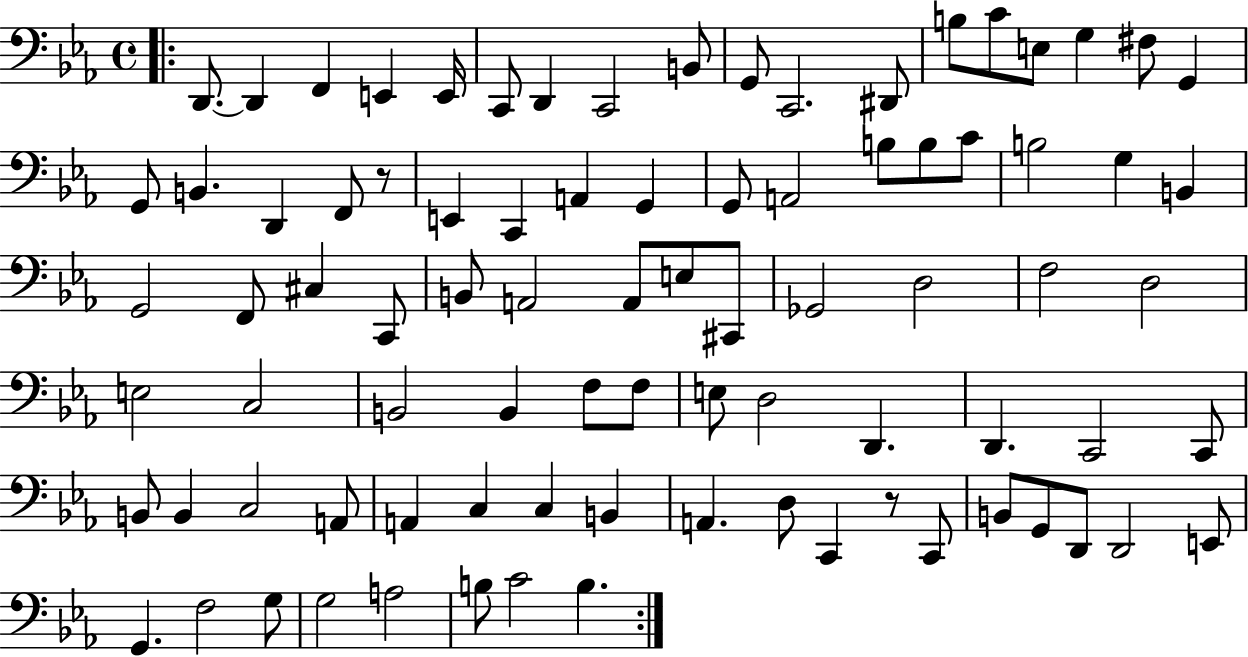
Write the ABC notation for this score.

X:1
T:
M:C
L:1/8
K:Eb clef=bass
|: D,,3/2- D,,2 F,,2 =E,,2 =E,,/2 | C,, D,,2 C,,4 =B,, | G,, C,,6 ^D,, | =B, C =E, G,2 ^F, G,,2 |
G,, =B,,3 D,,2 F,, z | =E,,2 C,,2 =A,,2 G,,2 | G,, =A,,4 =B, =B, C | =B,4 G,2 =B,,2 |
G,,4 F,, ^C,2 =C,, | =B,, =A,,4 =A,, =E, ^C,, | _G,,4 D,4 | F,4 D,4 |
=E,4 C,4 | =B,,4 =B,,2 F, F, | =E, D,4 D,,3 | D,,3 C,,4 C,, |
=B,, =B,,2 C,4 =A,, | =A,,2 C,2 C,2 =B,,2 | =A,,3 D, C,,2 z C,, | =B,, G,, D,, D,,4 =E,, |
G,,3 F,4 G, | G,4 =A,4 | =B, C4 =B,3 :|